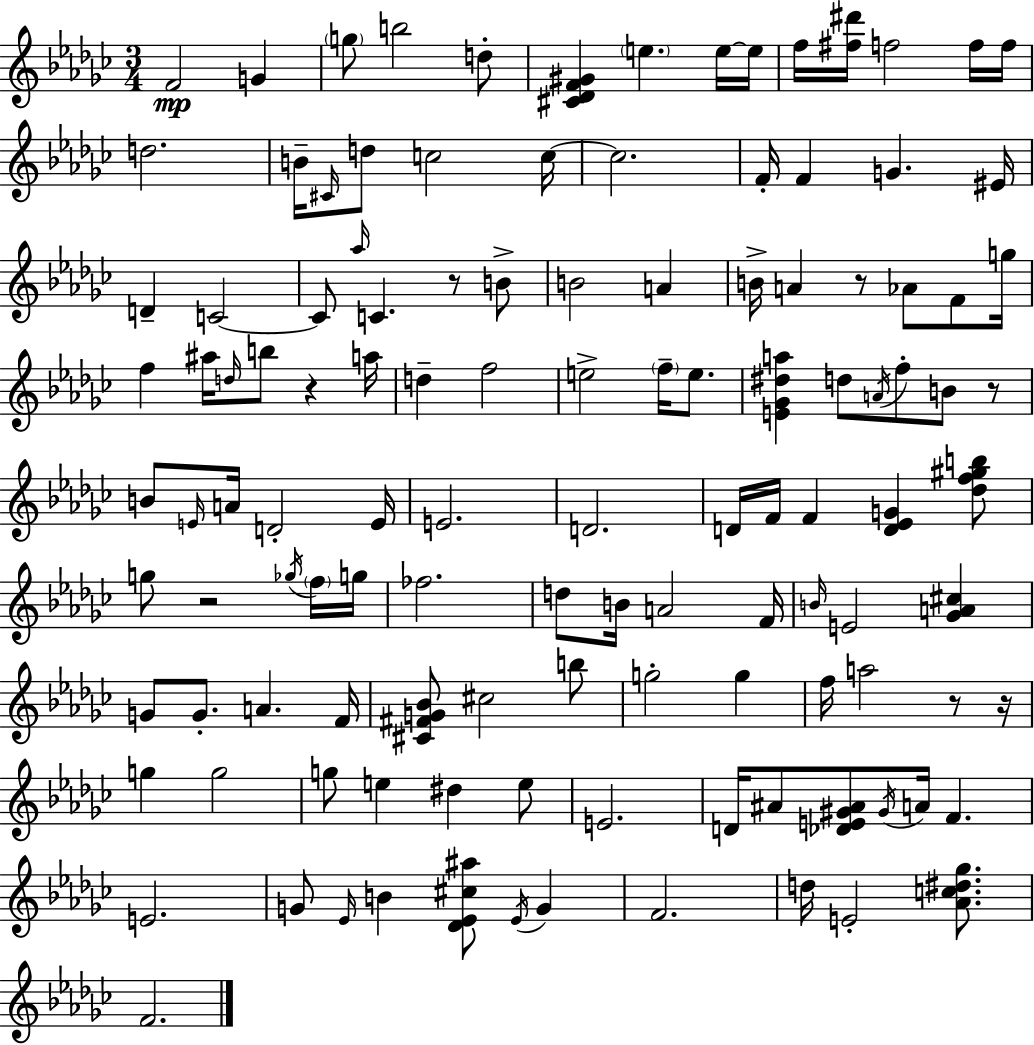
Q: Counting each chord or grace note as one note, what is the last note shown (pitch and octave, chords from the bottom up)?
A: F4